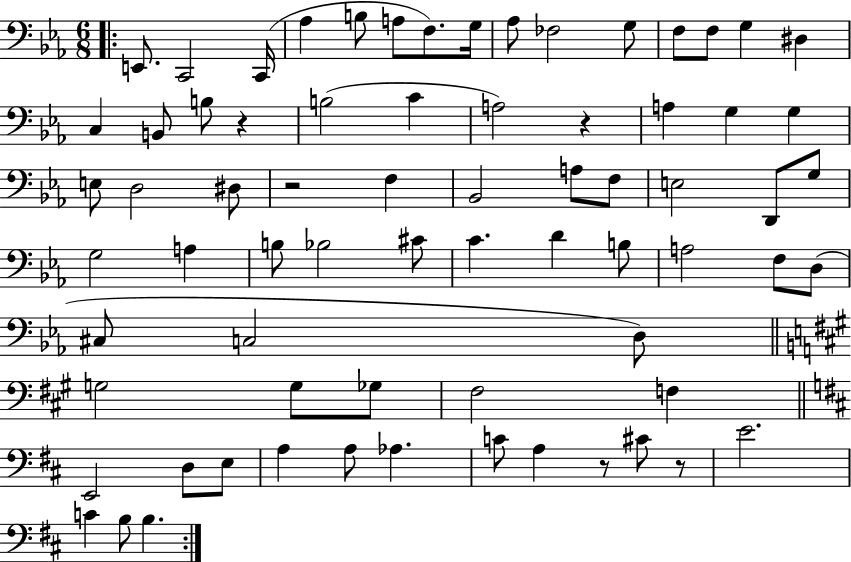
{
  \clef bass
  \numericTimeSignature
  \time 6/8
  \key ees \major
  \repeat volta 2 { \bar ".|:" e,8. c,2 c,16( | aes4 b8 a8 f8.) g16 | aes8 fes2 g8 | f8 f8 g4 dis4 | \break c4 b,8 b8 r4 | b2( c'4 | a2) r4 | a4 g4 g4 | \break e8 d2 dis8 | r2 f4 | bes,2 a8 f8 | e2 d,8 g8 | \break g2 a4 | b8 bes2 cis'8 | c'4. d'4 b8 | a2 f8 d8( | \break cis8 c2 d8) | \bar "||" \break \key a \major g2 g8 ges8 | fis2 f4 | \bar "||" \break \key b \minor e,2 d8 e8 | a4 a8 aes4. | c'8 a4 r8 cis'8 r8 | e'2. | \break c'4 b8 b4. | }
}